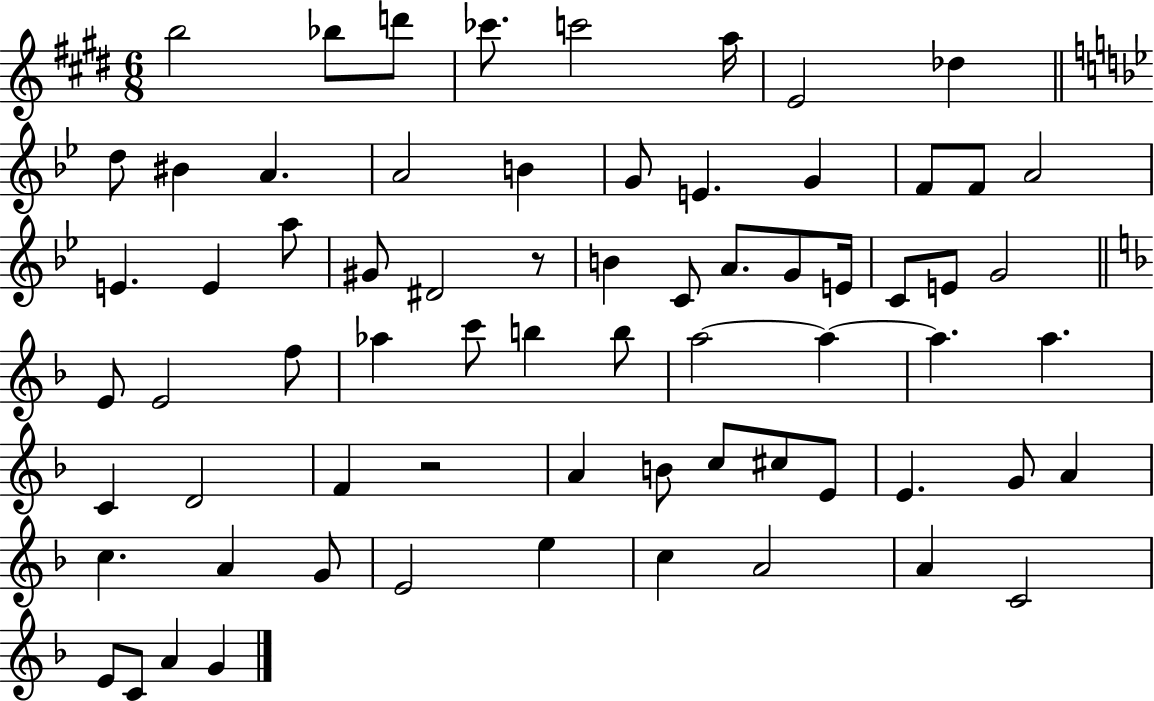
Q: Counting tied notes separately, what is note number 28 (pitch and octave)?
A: G4